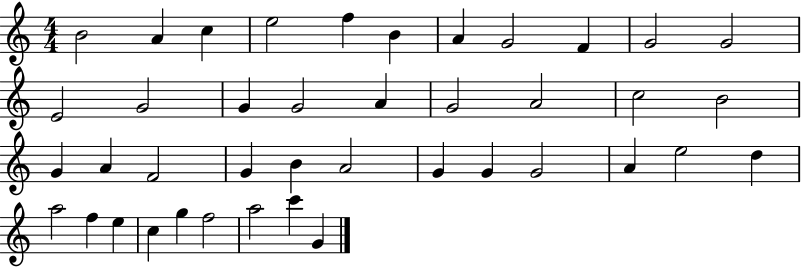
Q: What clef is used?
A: treble